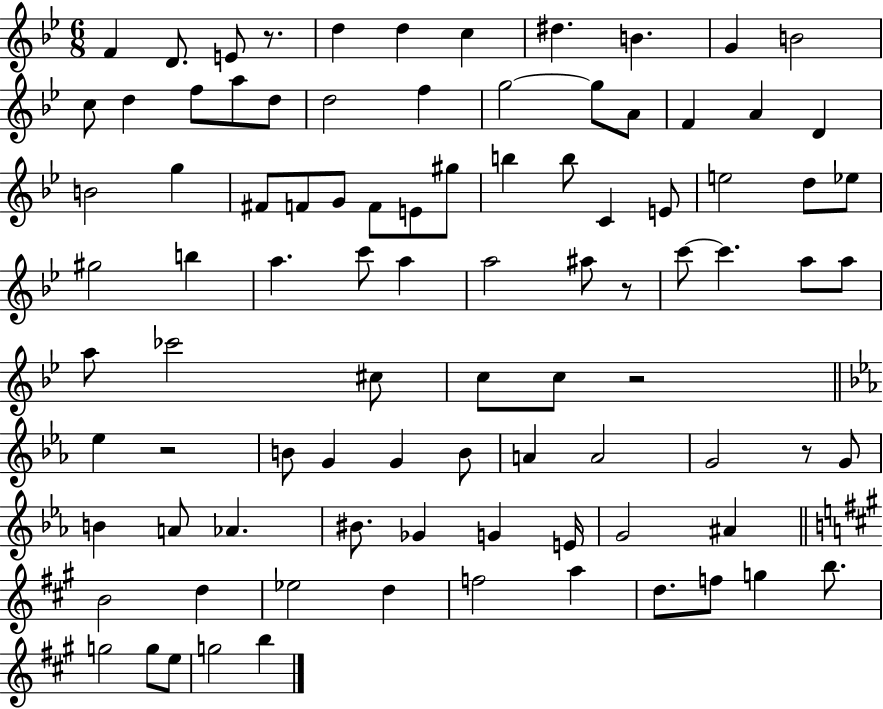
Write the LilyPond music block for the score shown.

{
  \clef treble
  \numericTimeSignature
  \time 6/8
  \key bes \major
  f'4 d'8. e'8 r8. | d''4 d''4 c''4 | dis''4. b'4. | g'4 b'2 | \break c''8 d''4 f''8 a''8 d''8 | d''2 f''4 | g''2~ g''8 a'8 | f'4 a'4 d'4 | \break b'2 g''4 | fis'8 f'8 g'8 f'8 e'8 gis''8 | b''4 b''8 c'4 e'8 | e''2 d''8 ees''8 | \break gis''2 b''4 | a''4. c'''8 a''4 | a''2 ais''8 r8 | c'''8~ c'''4. a''8 a''8 | \break a''8 ces'''2 cis''8 | c''8 c''8 r2 | \bar "||" \break \key ees \major ees''4 r2 | b'8 g'4 g'4 b'8 | a'4 a'2 | g'2 r8 g'8 | \break b'4 a'8 aes'4. | bis'8. ges'4 g'4 e'16 | g'2 ais'4 | \bar "||" \break \key a \major b'2 d''4 | ees''2 d''4 | f''2 a''4 | d''8. f''8 g''4 b''8. | \break g''2 g''8 e''8 | g''2 b''4 | \bar "|."
}